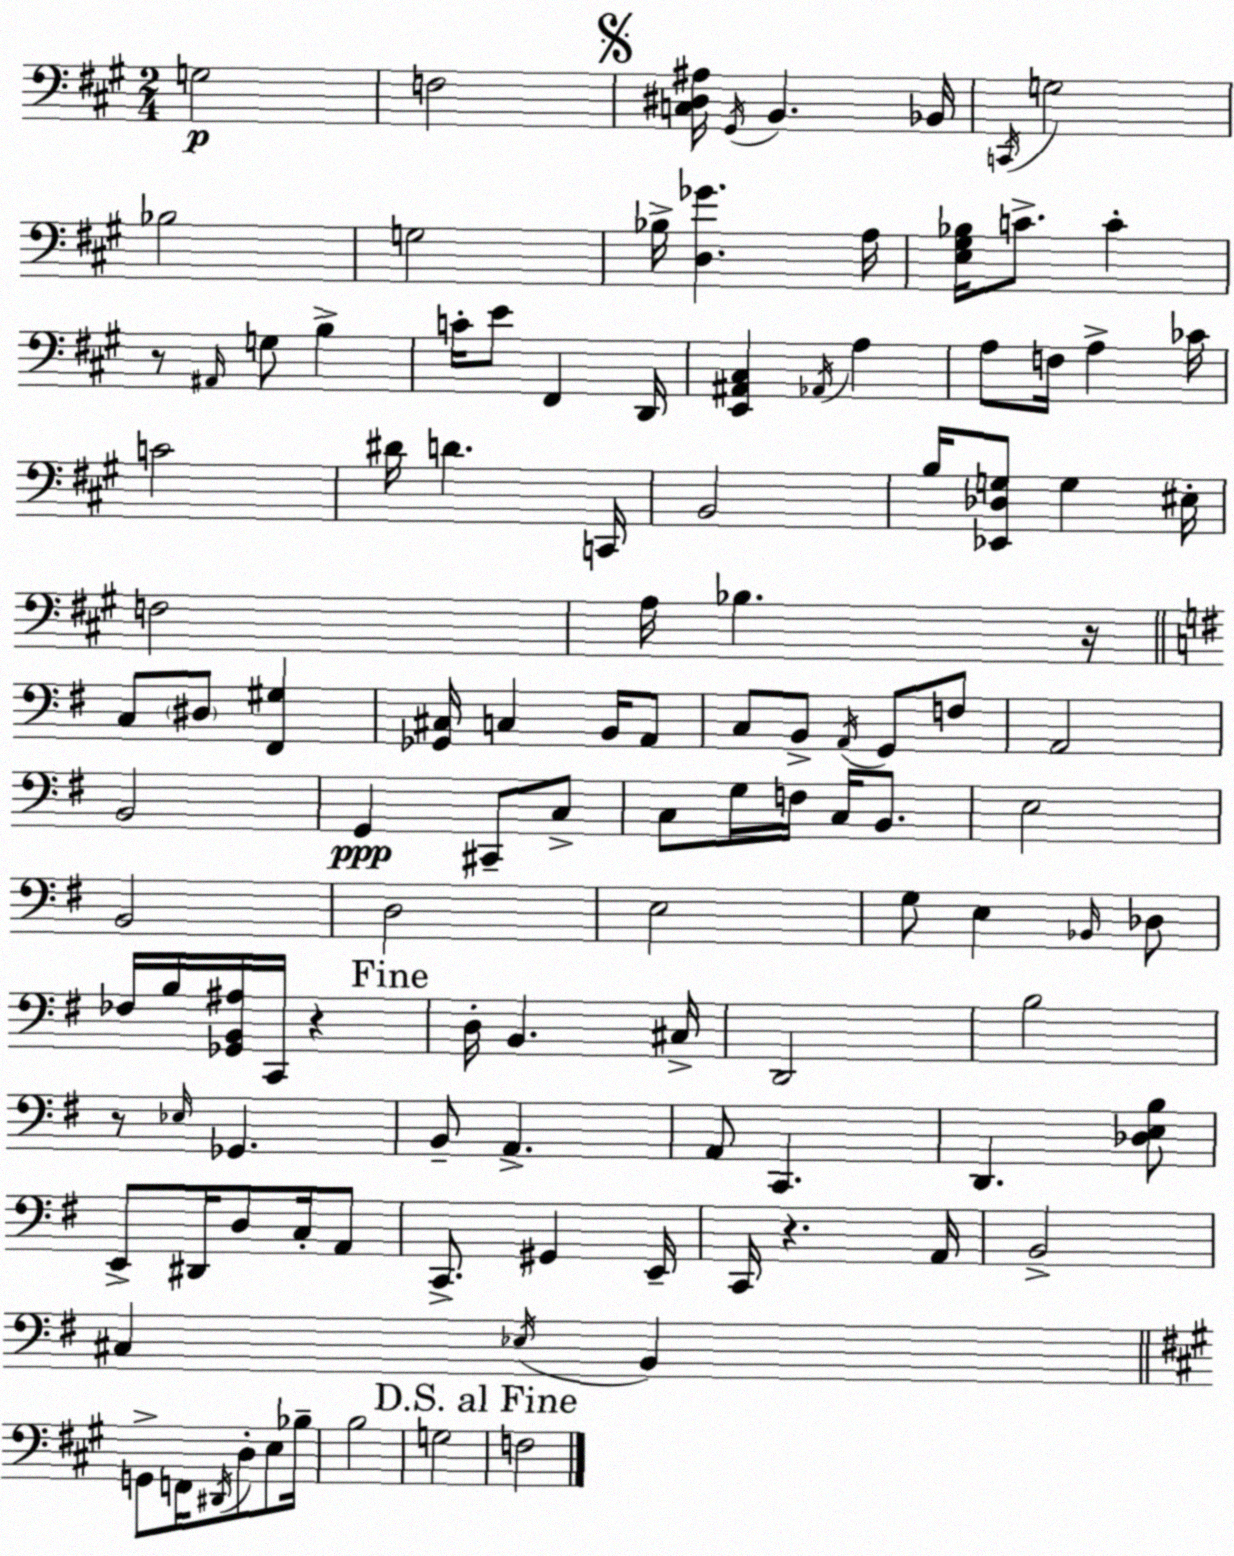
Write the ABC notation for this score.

X:1
T:
M:2/4
L:1/8
K:A clef=bass
!p!=G,4 | =F,4 !segno!| [=C,^D,^A,]/2 {/G,,/2} B,,3 _B,,/2 | {/=C,,/2} =G,4 |
_B,4 | =G,4 | !accent!_B,/2 [D,_G]3 A,/2 | [E,G,_B,]/2 !accent!=C3/2 .=C2 |
z {^A,,/2} =G, !accent!B,2 | .=C/2 E F,,2 D,,/2 | [E,,^A,,C,]2 {/_A,,/2} =A,2 | A, =F,/2 !accent!A,2 _C/2 |
=C4 | ^D/2 =D3 =C,,/2 | B,,4 | B,/2 [_E,,_D,=G,] =G,2 .^E,/2 |
=F,4 | A,/2 _B,3 z/2 ||
K:G clef=bass
C, ^D, [F,,^G,]2 | [_G,,^C,]/2 =C,2 B,,/2 A,, | C, !accent!B,, {/A,,/2} G,, =F, | A,,4 |
B,,4 | !ppp!G,,2 !tenuto!^C,, !accent!=C, | C, G,/2 =F,/2 C,/2 B,,3/2 | E,4 |
B,,4 | D,4 | E,4 | G, E,2 {_B,,/2} _D, |
_F,/2 B,/2 [_G,,B,,^A,]/2 C,,/2 z2 "^Fine"| .D,/2 B,,3 !accent!^C,/2 | D,,4 | B,4 |
z {_E,/2} _G,,3 | !tenuto!B,, !accent!A,,3 | A,, C,,3 | D,,3 [_D,E,B,] |
!accent!E,, ^D,,/2 =D, .C,/2 A,, | !accent!C,,3/2 ^G,,2 !tenuto!E,,/2 | C,,/2 z3 A,,/2 | !accent!B,,4 |
^C,2 {/_E,/2} B,,2 ||
K:A clef=bass
!accent!=G,, =F,,/2 {/^D,,/2} .=D, E, !tenuto!_B,/2 | B,4 | =G,4 | =F,4 "^D.S. al Fine"|]